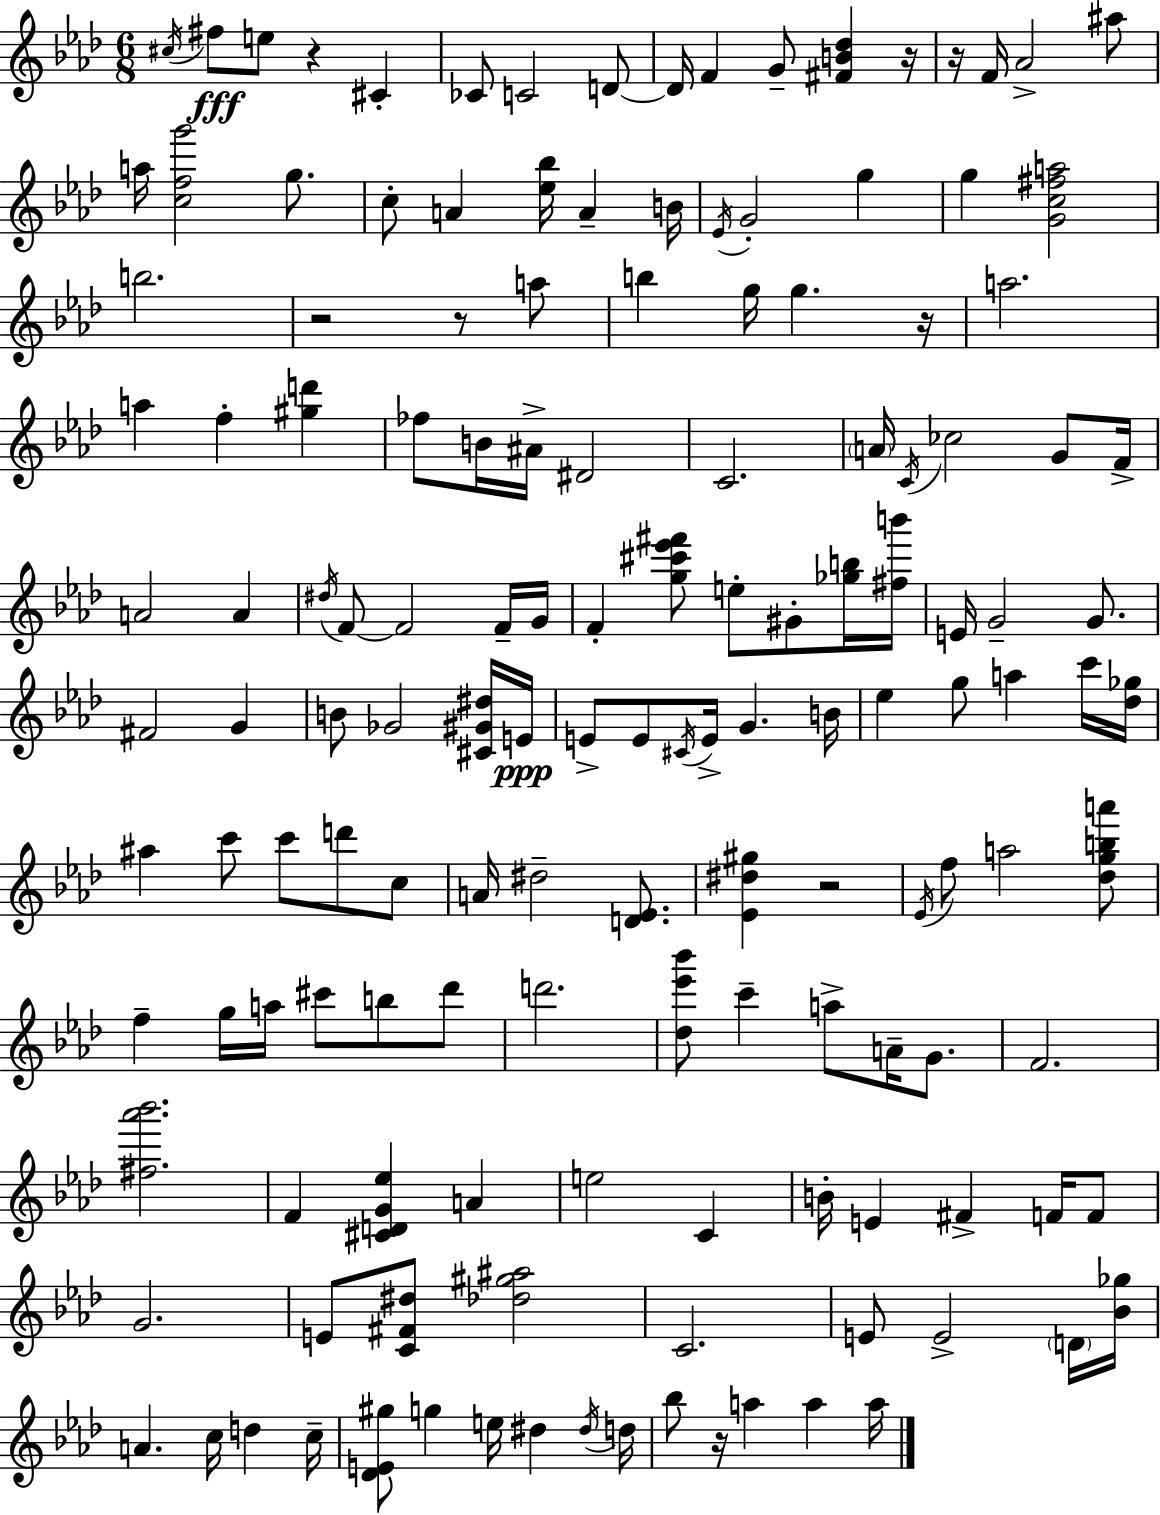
{
  \clef treble
  \numericTimeSignature
  \time 6/8
  \key aes \major
  \acciaccatura { cis''16 }\fff fis''8 e''8 r4 cis'4-. | ces'8 c'2 d'8~ | d'16 f'4 g'8-- <fis' b' des''>4 r16 | r16 f'16 aes'2-> ais''8 | \break a''16 <c'' f'' g'''>2 g''8. | c''8-. a'4 <ees'' bes''>16 a'4-- b'16 | \acciaccatura { ees'16 } g'2-. g''4 | g''4 <g' c'' fis'' a''>2 | \break b''2. | r2 r8 a''8 | b''4 g''16 g''4. r16 | a''2. | \break a''4 f''4-. <gis'' d'''>4 | fes''8 b'16 ais'16-> dis'2 | c'2. | \parenthesize a'16 \acciaccatura { c'16 } ces''2 g'8 f'16-> | \break a'2 a'4 | \acciaccatura { dis''16 } f'8~ f'2 f'16-- g'16 | f'4-. <g'' cis''' ees''' fis'''>8 e''8-. gis'8-. <ges'' b''>16 <fis'' b'''>16 | e'16 g'2-- g'8. | \break fis'2 g'4 | b'8 ges'2 <cis' gis' dis''>16 e'16\ppp | e'8-> e'8 \acciaccatura { cis'16 } e'16-> g'4. b'16 | ees''4 g''8 a''4 c'''16 <des'' ges''>16 | \break ais''4 c'''8 c'''8 d'''8 c''8 | a'16 dis''2-- <d' ees'>8. | <ees' dis'' gis''>4 r2 | \acciaccatura { ees'16 } f''8 a''2 <des'' g'' b'' a'''>8 | \break f''4-- g''16 a''16 cis'''8 b''8 des'''8 | d'''2. | <des'' ees''' bes'''>8 c'''4-- a''8-> a'16-- g'8. | f'2. | \break <fis'' aes''' bes'''>2. | f'4 <cis' d' g' ees''>4 a'4 | e''2 c'4 | b'16-. e'4 fis'4-> f'16 f'8 | \break g'2. | e'8 <c' fis' dis''>8 <des'' gis'' ais''>2 | c'2. | e'8 e'2-> \parenthesize d'16 <bes' ges''>16 | \break a'4. c''16 d''4 c''16-- | <des' e' gis''>8 g''4 e''16 dis''4 \acciaccatura { dis''16 } d''16 | bes''8 r16 a''4 a''4 a''16 | \bar "|."
}